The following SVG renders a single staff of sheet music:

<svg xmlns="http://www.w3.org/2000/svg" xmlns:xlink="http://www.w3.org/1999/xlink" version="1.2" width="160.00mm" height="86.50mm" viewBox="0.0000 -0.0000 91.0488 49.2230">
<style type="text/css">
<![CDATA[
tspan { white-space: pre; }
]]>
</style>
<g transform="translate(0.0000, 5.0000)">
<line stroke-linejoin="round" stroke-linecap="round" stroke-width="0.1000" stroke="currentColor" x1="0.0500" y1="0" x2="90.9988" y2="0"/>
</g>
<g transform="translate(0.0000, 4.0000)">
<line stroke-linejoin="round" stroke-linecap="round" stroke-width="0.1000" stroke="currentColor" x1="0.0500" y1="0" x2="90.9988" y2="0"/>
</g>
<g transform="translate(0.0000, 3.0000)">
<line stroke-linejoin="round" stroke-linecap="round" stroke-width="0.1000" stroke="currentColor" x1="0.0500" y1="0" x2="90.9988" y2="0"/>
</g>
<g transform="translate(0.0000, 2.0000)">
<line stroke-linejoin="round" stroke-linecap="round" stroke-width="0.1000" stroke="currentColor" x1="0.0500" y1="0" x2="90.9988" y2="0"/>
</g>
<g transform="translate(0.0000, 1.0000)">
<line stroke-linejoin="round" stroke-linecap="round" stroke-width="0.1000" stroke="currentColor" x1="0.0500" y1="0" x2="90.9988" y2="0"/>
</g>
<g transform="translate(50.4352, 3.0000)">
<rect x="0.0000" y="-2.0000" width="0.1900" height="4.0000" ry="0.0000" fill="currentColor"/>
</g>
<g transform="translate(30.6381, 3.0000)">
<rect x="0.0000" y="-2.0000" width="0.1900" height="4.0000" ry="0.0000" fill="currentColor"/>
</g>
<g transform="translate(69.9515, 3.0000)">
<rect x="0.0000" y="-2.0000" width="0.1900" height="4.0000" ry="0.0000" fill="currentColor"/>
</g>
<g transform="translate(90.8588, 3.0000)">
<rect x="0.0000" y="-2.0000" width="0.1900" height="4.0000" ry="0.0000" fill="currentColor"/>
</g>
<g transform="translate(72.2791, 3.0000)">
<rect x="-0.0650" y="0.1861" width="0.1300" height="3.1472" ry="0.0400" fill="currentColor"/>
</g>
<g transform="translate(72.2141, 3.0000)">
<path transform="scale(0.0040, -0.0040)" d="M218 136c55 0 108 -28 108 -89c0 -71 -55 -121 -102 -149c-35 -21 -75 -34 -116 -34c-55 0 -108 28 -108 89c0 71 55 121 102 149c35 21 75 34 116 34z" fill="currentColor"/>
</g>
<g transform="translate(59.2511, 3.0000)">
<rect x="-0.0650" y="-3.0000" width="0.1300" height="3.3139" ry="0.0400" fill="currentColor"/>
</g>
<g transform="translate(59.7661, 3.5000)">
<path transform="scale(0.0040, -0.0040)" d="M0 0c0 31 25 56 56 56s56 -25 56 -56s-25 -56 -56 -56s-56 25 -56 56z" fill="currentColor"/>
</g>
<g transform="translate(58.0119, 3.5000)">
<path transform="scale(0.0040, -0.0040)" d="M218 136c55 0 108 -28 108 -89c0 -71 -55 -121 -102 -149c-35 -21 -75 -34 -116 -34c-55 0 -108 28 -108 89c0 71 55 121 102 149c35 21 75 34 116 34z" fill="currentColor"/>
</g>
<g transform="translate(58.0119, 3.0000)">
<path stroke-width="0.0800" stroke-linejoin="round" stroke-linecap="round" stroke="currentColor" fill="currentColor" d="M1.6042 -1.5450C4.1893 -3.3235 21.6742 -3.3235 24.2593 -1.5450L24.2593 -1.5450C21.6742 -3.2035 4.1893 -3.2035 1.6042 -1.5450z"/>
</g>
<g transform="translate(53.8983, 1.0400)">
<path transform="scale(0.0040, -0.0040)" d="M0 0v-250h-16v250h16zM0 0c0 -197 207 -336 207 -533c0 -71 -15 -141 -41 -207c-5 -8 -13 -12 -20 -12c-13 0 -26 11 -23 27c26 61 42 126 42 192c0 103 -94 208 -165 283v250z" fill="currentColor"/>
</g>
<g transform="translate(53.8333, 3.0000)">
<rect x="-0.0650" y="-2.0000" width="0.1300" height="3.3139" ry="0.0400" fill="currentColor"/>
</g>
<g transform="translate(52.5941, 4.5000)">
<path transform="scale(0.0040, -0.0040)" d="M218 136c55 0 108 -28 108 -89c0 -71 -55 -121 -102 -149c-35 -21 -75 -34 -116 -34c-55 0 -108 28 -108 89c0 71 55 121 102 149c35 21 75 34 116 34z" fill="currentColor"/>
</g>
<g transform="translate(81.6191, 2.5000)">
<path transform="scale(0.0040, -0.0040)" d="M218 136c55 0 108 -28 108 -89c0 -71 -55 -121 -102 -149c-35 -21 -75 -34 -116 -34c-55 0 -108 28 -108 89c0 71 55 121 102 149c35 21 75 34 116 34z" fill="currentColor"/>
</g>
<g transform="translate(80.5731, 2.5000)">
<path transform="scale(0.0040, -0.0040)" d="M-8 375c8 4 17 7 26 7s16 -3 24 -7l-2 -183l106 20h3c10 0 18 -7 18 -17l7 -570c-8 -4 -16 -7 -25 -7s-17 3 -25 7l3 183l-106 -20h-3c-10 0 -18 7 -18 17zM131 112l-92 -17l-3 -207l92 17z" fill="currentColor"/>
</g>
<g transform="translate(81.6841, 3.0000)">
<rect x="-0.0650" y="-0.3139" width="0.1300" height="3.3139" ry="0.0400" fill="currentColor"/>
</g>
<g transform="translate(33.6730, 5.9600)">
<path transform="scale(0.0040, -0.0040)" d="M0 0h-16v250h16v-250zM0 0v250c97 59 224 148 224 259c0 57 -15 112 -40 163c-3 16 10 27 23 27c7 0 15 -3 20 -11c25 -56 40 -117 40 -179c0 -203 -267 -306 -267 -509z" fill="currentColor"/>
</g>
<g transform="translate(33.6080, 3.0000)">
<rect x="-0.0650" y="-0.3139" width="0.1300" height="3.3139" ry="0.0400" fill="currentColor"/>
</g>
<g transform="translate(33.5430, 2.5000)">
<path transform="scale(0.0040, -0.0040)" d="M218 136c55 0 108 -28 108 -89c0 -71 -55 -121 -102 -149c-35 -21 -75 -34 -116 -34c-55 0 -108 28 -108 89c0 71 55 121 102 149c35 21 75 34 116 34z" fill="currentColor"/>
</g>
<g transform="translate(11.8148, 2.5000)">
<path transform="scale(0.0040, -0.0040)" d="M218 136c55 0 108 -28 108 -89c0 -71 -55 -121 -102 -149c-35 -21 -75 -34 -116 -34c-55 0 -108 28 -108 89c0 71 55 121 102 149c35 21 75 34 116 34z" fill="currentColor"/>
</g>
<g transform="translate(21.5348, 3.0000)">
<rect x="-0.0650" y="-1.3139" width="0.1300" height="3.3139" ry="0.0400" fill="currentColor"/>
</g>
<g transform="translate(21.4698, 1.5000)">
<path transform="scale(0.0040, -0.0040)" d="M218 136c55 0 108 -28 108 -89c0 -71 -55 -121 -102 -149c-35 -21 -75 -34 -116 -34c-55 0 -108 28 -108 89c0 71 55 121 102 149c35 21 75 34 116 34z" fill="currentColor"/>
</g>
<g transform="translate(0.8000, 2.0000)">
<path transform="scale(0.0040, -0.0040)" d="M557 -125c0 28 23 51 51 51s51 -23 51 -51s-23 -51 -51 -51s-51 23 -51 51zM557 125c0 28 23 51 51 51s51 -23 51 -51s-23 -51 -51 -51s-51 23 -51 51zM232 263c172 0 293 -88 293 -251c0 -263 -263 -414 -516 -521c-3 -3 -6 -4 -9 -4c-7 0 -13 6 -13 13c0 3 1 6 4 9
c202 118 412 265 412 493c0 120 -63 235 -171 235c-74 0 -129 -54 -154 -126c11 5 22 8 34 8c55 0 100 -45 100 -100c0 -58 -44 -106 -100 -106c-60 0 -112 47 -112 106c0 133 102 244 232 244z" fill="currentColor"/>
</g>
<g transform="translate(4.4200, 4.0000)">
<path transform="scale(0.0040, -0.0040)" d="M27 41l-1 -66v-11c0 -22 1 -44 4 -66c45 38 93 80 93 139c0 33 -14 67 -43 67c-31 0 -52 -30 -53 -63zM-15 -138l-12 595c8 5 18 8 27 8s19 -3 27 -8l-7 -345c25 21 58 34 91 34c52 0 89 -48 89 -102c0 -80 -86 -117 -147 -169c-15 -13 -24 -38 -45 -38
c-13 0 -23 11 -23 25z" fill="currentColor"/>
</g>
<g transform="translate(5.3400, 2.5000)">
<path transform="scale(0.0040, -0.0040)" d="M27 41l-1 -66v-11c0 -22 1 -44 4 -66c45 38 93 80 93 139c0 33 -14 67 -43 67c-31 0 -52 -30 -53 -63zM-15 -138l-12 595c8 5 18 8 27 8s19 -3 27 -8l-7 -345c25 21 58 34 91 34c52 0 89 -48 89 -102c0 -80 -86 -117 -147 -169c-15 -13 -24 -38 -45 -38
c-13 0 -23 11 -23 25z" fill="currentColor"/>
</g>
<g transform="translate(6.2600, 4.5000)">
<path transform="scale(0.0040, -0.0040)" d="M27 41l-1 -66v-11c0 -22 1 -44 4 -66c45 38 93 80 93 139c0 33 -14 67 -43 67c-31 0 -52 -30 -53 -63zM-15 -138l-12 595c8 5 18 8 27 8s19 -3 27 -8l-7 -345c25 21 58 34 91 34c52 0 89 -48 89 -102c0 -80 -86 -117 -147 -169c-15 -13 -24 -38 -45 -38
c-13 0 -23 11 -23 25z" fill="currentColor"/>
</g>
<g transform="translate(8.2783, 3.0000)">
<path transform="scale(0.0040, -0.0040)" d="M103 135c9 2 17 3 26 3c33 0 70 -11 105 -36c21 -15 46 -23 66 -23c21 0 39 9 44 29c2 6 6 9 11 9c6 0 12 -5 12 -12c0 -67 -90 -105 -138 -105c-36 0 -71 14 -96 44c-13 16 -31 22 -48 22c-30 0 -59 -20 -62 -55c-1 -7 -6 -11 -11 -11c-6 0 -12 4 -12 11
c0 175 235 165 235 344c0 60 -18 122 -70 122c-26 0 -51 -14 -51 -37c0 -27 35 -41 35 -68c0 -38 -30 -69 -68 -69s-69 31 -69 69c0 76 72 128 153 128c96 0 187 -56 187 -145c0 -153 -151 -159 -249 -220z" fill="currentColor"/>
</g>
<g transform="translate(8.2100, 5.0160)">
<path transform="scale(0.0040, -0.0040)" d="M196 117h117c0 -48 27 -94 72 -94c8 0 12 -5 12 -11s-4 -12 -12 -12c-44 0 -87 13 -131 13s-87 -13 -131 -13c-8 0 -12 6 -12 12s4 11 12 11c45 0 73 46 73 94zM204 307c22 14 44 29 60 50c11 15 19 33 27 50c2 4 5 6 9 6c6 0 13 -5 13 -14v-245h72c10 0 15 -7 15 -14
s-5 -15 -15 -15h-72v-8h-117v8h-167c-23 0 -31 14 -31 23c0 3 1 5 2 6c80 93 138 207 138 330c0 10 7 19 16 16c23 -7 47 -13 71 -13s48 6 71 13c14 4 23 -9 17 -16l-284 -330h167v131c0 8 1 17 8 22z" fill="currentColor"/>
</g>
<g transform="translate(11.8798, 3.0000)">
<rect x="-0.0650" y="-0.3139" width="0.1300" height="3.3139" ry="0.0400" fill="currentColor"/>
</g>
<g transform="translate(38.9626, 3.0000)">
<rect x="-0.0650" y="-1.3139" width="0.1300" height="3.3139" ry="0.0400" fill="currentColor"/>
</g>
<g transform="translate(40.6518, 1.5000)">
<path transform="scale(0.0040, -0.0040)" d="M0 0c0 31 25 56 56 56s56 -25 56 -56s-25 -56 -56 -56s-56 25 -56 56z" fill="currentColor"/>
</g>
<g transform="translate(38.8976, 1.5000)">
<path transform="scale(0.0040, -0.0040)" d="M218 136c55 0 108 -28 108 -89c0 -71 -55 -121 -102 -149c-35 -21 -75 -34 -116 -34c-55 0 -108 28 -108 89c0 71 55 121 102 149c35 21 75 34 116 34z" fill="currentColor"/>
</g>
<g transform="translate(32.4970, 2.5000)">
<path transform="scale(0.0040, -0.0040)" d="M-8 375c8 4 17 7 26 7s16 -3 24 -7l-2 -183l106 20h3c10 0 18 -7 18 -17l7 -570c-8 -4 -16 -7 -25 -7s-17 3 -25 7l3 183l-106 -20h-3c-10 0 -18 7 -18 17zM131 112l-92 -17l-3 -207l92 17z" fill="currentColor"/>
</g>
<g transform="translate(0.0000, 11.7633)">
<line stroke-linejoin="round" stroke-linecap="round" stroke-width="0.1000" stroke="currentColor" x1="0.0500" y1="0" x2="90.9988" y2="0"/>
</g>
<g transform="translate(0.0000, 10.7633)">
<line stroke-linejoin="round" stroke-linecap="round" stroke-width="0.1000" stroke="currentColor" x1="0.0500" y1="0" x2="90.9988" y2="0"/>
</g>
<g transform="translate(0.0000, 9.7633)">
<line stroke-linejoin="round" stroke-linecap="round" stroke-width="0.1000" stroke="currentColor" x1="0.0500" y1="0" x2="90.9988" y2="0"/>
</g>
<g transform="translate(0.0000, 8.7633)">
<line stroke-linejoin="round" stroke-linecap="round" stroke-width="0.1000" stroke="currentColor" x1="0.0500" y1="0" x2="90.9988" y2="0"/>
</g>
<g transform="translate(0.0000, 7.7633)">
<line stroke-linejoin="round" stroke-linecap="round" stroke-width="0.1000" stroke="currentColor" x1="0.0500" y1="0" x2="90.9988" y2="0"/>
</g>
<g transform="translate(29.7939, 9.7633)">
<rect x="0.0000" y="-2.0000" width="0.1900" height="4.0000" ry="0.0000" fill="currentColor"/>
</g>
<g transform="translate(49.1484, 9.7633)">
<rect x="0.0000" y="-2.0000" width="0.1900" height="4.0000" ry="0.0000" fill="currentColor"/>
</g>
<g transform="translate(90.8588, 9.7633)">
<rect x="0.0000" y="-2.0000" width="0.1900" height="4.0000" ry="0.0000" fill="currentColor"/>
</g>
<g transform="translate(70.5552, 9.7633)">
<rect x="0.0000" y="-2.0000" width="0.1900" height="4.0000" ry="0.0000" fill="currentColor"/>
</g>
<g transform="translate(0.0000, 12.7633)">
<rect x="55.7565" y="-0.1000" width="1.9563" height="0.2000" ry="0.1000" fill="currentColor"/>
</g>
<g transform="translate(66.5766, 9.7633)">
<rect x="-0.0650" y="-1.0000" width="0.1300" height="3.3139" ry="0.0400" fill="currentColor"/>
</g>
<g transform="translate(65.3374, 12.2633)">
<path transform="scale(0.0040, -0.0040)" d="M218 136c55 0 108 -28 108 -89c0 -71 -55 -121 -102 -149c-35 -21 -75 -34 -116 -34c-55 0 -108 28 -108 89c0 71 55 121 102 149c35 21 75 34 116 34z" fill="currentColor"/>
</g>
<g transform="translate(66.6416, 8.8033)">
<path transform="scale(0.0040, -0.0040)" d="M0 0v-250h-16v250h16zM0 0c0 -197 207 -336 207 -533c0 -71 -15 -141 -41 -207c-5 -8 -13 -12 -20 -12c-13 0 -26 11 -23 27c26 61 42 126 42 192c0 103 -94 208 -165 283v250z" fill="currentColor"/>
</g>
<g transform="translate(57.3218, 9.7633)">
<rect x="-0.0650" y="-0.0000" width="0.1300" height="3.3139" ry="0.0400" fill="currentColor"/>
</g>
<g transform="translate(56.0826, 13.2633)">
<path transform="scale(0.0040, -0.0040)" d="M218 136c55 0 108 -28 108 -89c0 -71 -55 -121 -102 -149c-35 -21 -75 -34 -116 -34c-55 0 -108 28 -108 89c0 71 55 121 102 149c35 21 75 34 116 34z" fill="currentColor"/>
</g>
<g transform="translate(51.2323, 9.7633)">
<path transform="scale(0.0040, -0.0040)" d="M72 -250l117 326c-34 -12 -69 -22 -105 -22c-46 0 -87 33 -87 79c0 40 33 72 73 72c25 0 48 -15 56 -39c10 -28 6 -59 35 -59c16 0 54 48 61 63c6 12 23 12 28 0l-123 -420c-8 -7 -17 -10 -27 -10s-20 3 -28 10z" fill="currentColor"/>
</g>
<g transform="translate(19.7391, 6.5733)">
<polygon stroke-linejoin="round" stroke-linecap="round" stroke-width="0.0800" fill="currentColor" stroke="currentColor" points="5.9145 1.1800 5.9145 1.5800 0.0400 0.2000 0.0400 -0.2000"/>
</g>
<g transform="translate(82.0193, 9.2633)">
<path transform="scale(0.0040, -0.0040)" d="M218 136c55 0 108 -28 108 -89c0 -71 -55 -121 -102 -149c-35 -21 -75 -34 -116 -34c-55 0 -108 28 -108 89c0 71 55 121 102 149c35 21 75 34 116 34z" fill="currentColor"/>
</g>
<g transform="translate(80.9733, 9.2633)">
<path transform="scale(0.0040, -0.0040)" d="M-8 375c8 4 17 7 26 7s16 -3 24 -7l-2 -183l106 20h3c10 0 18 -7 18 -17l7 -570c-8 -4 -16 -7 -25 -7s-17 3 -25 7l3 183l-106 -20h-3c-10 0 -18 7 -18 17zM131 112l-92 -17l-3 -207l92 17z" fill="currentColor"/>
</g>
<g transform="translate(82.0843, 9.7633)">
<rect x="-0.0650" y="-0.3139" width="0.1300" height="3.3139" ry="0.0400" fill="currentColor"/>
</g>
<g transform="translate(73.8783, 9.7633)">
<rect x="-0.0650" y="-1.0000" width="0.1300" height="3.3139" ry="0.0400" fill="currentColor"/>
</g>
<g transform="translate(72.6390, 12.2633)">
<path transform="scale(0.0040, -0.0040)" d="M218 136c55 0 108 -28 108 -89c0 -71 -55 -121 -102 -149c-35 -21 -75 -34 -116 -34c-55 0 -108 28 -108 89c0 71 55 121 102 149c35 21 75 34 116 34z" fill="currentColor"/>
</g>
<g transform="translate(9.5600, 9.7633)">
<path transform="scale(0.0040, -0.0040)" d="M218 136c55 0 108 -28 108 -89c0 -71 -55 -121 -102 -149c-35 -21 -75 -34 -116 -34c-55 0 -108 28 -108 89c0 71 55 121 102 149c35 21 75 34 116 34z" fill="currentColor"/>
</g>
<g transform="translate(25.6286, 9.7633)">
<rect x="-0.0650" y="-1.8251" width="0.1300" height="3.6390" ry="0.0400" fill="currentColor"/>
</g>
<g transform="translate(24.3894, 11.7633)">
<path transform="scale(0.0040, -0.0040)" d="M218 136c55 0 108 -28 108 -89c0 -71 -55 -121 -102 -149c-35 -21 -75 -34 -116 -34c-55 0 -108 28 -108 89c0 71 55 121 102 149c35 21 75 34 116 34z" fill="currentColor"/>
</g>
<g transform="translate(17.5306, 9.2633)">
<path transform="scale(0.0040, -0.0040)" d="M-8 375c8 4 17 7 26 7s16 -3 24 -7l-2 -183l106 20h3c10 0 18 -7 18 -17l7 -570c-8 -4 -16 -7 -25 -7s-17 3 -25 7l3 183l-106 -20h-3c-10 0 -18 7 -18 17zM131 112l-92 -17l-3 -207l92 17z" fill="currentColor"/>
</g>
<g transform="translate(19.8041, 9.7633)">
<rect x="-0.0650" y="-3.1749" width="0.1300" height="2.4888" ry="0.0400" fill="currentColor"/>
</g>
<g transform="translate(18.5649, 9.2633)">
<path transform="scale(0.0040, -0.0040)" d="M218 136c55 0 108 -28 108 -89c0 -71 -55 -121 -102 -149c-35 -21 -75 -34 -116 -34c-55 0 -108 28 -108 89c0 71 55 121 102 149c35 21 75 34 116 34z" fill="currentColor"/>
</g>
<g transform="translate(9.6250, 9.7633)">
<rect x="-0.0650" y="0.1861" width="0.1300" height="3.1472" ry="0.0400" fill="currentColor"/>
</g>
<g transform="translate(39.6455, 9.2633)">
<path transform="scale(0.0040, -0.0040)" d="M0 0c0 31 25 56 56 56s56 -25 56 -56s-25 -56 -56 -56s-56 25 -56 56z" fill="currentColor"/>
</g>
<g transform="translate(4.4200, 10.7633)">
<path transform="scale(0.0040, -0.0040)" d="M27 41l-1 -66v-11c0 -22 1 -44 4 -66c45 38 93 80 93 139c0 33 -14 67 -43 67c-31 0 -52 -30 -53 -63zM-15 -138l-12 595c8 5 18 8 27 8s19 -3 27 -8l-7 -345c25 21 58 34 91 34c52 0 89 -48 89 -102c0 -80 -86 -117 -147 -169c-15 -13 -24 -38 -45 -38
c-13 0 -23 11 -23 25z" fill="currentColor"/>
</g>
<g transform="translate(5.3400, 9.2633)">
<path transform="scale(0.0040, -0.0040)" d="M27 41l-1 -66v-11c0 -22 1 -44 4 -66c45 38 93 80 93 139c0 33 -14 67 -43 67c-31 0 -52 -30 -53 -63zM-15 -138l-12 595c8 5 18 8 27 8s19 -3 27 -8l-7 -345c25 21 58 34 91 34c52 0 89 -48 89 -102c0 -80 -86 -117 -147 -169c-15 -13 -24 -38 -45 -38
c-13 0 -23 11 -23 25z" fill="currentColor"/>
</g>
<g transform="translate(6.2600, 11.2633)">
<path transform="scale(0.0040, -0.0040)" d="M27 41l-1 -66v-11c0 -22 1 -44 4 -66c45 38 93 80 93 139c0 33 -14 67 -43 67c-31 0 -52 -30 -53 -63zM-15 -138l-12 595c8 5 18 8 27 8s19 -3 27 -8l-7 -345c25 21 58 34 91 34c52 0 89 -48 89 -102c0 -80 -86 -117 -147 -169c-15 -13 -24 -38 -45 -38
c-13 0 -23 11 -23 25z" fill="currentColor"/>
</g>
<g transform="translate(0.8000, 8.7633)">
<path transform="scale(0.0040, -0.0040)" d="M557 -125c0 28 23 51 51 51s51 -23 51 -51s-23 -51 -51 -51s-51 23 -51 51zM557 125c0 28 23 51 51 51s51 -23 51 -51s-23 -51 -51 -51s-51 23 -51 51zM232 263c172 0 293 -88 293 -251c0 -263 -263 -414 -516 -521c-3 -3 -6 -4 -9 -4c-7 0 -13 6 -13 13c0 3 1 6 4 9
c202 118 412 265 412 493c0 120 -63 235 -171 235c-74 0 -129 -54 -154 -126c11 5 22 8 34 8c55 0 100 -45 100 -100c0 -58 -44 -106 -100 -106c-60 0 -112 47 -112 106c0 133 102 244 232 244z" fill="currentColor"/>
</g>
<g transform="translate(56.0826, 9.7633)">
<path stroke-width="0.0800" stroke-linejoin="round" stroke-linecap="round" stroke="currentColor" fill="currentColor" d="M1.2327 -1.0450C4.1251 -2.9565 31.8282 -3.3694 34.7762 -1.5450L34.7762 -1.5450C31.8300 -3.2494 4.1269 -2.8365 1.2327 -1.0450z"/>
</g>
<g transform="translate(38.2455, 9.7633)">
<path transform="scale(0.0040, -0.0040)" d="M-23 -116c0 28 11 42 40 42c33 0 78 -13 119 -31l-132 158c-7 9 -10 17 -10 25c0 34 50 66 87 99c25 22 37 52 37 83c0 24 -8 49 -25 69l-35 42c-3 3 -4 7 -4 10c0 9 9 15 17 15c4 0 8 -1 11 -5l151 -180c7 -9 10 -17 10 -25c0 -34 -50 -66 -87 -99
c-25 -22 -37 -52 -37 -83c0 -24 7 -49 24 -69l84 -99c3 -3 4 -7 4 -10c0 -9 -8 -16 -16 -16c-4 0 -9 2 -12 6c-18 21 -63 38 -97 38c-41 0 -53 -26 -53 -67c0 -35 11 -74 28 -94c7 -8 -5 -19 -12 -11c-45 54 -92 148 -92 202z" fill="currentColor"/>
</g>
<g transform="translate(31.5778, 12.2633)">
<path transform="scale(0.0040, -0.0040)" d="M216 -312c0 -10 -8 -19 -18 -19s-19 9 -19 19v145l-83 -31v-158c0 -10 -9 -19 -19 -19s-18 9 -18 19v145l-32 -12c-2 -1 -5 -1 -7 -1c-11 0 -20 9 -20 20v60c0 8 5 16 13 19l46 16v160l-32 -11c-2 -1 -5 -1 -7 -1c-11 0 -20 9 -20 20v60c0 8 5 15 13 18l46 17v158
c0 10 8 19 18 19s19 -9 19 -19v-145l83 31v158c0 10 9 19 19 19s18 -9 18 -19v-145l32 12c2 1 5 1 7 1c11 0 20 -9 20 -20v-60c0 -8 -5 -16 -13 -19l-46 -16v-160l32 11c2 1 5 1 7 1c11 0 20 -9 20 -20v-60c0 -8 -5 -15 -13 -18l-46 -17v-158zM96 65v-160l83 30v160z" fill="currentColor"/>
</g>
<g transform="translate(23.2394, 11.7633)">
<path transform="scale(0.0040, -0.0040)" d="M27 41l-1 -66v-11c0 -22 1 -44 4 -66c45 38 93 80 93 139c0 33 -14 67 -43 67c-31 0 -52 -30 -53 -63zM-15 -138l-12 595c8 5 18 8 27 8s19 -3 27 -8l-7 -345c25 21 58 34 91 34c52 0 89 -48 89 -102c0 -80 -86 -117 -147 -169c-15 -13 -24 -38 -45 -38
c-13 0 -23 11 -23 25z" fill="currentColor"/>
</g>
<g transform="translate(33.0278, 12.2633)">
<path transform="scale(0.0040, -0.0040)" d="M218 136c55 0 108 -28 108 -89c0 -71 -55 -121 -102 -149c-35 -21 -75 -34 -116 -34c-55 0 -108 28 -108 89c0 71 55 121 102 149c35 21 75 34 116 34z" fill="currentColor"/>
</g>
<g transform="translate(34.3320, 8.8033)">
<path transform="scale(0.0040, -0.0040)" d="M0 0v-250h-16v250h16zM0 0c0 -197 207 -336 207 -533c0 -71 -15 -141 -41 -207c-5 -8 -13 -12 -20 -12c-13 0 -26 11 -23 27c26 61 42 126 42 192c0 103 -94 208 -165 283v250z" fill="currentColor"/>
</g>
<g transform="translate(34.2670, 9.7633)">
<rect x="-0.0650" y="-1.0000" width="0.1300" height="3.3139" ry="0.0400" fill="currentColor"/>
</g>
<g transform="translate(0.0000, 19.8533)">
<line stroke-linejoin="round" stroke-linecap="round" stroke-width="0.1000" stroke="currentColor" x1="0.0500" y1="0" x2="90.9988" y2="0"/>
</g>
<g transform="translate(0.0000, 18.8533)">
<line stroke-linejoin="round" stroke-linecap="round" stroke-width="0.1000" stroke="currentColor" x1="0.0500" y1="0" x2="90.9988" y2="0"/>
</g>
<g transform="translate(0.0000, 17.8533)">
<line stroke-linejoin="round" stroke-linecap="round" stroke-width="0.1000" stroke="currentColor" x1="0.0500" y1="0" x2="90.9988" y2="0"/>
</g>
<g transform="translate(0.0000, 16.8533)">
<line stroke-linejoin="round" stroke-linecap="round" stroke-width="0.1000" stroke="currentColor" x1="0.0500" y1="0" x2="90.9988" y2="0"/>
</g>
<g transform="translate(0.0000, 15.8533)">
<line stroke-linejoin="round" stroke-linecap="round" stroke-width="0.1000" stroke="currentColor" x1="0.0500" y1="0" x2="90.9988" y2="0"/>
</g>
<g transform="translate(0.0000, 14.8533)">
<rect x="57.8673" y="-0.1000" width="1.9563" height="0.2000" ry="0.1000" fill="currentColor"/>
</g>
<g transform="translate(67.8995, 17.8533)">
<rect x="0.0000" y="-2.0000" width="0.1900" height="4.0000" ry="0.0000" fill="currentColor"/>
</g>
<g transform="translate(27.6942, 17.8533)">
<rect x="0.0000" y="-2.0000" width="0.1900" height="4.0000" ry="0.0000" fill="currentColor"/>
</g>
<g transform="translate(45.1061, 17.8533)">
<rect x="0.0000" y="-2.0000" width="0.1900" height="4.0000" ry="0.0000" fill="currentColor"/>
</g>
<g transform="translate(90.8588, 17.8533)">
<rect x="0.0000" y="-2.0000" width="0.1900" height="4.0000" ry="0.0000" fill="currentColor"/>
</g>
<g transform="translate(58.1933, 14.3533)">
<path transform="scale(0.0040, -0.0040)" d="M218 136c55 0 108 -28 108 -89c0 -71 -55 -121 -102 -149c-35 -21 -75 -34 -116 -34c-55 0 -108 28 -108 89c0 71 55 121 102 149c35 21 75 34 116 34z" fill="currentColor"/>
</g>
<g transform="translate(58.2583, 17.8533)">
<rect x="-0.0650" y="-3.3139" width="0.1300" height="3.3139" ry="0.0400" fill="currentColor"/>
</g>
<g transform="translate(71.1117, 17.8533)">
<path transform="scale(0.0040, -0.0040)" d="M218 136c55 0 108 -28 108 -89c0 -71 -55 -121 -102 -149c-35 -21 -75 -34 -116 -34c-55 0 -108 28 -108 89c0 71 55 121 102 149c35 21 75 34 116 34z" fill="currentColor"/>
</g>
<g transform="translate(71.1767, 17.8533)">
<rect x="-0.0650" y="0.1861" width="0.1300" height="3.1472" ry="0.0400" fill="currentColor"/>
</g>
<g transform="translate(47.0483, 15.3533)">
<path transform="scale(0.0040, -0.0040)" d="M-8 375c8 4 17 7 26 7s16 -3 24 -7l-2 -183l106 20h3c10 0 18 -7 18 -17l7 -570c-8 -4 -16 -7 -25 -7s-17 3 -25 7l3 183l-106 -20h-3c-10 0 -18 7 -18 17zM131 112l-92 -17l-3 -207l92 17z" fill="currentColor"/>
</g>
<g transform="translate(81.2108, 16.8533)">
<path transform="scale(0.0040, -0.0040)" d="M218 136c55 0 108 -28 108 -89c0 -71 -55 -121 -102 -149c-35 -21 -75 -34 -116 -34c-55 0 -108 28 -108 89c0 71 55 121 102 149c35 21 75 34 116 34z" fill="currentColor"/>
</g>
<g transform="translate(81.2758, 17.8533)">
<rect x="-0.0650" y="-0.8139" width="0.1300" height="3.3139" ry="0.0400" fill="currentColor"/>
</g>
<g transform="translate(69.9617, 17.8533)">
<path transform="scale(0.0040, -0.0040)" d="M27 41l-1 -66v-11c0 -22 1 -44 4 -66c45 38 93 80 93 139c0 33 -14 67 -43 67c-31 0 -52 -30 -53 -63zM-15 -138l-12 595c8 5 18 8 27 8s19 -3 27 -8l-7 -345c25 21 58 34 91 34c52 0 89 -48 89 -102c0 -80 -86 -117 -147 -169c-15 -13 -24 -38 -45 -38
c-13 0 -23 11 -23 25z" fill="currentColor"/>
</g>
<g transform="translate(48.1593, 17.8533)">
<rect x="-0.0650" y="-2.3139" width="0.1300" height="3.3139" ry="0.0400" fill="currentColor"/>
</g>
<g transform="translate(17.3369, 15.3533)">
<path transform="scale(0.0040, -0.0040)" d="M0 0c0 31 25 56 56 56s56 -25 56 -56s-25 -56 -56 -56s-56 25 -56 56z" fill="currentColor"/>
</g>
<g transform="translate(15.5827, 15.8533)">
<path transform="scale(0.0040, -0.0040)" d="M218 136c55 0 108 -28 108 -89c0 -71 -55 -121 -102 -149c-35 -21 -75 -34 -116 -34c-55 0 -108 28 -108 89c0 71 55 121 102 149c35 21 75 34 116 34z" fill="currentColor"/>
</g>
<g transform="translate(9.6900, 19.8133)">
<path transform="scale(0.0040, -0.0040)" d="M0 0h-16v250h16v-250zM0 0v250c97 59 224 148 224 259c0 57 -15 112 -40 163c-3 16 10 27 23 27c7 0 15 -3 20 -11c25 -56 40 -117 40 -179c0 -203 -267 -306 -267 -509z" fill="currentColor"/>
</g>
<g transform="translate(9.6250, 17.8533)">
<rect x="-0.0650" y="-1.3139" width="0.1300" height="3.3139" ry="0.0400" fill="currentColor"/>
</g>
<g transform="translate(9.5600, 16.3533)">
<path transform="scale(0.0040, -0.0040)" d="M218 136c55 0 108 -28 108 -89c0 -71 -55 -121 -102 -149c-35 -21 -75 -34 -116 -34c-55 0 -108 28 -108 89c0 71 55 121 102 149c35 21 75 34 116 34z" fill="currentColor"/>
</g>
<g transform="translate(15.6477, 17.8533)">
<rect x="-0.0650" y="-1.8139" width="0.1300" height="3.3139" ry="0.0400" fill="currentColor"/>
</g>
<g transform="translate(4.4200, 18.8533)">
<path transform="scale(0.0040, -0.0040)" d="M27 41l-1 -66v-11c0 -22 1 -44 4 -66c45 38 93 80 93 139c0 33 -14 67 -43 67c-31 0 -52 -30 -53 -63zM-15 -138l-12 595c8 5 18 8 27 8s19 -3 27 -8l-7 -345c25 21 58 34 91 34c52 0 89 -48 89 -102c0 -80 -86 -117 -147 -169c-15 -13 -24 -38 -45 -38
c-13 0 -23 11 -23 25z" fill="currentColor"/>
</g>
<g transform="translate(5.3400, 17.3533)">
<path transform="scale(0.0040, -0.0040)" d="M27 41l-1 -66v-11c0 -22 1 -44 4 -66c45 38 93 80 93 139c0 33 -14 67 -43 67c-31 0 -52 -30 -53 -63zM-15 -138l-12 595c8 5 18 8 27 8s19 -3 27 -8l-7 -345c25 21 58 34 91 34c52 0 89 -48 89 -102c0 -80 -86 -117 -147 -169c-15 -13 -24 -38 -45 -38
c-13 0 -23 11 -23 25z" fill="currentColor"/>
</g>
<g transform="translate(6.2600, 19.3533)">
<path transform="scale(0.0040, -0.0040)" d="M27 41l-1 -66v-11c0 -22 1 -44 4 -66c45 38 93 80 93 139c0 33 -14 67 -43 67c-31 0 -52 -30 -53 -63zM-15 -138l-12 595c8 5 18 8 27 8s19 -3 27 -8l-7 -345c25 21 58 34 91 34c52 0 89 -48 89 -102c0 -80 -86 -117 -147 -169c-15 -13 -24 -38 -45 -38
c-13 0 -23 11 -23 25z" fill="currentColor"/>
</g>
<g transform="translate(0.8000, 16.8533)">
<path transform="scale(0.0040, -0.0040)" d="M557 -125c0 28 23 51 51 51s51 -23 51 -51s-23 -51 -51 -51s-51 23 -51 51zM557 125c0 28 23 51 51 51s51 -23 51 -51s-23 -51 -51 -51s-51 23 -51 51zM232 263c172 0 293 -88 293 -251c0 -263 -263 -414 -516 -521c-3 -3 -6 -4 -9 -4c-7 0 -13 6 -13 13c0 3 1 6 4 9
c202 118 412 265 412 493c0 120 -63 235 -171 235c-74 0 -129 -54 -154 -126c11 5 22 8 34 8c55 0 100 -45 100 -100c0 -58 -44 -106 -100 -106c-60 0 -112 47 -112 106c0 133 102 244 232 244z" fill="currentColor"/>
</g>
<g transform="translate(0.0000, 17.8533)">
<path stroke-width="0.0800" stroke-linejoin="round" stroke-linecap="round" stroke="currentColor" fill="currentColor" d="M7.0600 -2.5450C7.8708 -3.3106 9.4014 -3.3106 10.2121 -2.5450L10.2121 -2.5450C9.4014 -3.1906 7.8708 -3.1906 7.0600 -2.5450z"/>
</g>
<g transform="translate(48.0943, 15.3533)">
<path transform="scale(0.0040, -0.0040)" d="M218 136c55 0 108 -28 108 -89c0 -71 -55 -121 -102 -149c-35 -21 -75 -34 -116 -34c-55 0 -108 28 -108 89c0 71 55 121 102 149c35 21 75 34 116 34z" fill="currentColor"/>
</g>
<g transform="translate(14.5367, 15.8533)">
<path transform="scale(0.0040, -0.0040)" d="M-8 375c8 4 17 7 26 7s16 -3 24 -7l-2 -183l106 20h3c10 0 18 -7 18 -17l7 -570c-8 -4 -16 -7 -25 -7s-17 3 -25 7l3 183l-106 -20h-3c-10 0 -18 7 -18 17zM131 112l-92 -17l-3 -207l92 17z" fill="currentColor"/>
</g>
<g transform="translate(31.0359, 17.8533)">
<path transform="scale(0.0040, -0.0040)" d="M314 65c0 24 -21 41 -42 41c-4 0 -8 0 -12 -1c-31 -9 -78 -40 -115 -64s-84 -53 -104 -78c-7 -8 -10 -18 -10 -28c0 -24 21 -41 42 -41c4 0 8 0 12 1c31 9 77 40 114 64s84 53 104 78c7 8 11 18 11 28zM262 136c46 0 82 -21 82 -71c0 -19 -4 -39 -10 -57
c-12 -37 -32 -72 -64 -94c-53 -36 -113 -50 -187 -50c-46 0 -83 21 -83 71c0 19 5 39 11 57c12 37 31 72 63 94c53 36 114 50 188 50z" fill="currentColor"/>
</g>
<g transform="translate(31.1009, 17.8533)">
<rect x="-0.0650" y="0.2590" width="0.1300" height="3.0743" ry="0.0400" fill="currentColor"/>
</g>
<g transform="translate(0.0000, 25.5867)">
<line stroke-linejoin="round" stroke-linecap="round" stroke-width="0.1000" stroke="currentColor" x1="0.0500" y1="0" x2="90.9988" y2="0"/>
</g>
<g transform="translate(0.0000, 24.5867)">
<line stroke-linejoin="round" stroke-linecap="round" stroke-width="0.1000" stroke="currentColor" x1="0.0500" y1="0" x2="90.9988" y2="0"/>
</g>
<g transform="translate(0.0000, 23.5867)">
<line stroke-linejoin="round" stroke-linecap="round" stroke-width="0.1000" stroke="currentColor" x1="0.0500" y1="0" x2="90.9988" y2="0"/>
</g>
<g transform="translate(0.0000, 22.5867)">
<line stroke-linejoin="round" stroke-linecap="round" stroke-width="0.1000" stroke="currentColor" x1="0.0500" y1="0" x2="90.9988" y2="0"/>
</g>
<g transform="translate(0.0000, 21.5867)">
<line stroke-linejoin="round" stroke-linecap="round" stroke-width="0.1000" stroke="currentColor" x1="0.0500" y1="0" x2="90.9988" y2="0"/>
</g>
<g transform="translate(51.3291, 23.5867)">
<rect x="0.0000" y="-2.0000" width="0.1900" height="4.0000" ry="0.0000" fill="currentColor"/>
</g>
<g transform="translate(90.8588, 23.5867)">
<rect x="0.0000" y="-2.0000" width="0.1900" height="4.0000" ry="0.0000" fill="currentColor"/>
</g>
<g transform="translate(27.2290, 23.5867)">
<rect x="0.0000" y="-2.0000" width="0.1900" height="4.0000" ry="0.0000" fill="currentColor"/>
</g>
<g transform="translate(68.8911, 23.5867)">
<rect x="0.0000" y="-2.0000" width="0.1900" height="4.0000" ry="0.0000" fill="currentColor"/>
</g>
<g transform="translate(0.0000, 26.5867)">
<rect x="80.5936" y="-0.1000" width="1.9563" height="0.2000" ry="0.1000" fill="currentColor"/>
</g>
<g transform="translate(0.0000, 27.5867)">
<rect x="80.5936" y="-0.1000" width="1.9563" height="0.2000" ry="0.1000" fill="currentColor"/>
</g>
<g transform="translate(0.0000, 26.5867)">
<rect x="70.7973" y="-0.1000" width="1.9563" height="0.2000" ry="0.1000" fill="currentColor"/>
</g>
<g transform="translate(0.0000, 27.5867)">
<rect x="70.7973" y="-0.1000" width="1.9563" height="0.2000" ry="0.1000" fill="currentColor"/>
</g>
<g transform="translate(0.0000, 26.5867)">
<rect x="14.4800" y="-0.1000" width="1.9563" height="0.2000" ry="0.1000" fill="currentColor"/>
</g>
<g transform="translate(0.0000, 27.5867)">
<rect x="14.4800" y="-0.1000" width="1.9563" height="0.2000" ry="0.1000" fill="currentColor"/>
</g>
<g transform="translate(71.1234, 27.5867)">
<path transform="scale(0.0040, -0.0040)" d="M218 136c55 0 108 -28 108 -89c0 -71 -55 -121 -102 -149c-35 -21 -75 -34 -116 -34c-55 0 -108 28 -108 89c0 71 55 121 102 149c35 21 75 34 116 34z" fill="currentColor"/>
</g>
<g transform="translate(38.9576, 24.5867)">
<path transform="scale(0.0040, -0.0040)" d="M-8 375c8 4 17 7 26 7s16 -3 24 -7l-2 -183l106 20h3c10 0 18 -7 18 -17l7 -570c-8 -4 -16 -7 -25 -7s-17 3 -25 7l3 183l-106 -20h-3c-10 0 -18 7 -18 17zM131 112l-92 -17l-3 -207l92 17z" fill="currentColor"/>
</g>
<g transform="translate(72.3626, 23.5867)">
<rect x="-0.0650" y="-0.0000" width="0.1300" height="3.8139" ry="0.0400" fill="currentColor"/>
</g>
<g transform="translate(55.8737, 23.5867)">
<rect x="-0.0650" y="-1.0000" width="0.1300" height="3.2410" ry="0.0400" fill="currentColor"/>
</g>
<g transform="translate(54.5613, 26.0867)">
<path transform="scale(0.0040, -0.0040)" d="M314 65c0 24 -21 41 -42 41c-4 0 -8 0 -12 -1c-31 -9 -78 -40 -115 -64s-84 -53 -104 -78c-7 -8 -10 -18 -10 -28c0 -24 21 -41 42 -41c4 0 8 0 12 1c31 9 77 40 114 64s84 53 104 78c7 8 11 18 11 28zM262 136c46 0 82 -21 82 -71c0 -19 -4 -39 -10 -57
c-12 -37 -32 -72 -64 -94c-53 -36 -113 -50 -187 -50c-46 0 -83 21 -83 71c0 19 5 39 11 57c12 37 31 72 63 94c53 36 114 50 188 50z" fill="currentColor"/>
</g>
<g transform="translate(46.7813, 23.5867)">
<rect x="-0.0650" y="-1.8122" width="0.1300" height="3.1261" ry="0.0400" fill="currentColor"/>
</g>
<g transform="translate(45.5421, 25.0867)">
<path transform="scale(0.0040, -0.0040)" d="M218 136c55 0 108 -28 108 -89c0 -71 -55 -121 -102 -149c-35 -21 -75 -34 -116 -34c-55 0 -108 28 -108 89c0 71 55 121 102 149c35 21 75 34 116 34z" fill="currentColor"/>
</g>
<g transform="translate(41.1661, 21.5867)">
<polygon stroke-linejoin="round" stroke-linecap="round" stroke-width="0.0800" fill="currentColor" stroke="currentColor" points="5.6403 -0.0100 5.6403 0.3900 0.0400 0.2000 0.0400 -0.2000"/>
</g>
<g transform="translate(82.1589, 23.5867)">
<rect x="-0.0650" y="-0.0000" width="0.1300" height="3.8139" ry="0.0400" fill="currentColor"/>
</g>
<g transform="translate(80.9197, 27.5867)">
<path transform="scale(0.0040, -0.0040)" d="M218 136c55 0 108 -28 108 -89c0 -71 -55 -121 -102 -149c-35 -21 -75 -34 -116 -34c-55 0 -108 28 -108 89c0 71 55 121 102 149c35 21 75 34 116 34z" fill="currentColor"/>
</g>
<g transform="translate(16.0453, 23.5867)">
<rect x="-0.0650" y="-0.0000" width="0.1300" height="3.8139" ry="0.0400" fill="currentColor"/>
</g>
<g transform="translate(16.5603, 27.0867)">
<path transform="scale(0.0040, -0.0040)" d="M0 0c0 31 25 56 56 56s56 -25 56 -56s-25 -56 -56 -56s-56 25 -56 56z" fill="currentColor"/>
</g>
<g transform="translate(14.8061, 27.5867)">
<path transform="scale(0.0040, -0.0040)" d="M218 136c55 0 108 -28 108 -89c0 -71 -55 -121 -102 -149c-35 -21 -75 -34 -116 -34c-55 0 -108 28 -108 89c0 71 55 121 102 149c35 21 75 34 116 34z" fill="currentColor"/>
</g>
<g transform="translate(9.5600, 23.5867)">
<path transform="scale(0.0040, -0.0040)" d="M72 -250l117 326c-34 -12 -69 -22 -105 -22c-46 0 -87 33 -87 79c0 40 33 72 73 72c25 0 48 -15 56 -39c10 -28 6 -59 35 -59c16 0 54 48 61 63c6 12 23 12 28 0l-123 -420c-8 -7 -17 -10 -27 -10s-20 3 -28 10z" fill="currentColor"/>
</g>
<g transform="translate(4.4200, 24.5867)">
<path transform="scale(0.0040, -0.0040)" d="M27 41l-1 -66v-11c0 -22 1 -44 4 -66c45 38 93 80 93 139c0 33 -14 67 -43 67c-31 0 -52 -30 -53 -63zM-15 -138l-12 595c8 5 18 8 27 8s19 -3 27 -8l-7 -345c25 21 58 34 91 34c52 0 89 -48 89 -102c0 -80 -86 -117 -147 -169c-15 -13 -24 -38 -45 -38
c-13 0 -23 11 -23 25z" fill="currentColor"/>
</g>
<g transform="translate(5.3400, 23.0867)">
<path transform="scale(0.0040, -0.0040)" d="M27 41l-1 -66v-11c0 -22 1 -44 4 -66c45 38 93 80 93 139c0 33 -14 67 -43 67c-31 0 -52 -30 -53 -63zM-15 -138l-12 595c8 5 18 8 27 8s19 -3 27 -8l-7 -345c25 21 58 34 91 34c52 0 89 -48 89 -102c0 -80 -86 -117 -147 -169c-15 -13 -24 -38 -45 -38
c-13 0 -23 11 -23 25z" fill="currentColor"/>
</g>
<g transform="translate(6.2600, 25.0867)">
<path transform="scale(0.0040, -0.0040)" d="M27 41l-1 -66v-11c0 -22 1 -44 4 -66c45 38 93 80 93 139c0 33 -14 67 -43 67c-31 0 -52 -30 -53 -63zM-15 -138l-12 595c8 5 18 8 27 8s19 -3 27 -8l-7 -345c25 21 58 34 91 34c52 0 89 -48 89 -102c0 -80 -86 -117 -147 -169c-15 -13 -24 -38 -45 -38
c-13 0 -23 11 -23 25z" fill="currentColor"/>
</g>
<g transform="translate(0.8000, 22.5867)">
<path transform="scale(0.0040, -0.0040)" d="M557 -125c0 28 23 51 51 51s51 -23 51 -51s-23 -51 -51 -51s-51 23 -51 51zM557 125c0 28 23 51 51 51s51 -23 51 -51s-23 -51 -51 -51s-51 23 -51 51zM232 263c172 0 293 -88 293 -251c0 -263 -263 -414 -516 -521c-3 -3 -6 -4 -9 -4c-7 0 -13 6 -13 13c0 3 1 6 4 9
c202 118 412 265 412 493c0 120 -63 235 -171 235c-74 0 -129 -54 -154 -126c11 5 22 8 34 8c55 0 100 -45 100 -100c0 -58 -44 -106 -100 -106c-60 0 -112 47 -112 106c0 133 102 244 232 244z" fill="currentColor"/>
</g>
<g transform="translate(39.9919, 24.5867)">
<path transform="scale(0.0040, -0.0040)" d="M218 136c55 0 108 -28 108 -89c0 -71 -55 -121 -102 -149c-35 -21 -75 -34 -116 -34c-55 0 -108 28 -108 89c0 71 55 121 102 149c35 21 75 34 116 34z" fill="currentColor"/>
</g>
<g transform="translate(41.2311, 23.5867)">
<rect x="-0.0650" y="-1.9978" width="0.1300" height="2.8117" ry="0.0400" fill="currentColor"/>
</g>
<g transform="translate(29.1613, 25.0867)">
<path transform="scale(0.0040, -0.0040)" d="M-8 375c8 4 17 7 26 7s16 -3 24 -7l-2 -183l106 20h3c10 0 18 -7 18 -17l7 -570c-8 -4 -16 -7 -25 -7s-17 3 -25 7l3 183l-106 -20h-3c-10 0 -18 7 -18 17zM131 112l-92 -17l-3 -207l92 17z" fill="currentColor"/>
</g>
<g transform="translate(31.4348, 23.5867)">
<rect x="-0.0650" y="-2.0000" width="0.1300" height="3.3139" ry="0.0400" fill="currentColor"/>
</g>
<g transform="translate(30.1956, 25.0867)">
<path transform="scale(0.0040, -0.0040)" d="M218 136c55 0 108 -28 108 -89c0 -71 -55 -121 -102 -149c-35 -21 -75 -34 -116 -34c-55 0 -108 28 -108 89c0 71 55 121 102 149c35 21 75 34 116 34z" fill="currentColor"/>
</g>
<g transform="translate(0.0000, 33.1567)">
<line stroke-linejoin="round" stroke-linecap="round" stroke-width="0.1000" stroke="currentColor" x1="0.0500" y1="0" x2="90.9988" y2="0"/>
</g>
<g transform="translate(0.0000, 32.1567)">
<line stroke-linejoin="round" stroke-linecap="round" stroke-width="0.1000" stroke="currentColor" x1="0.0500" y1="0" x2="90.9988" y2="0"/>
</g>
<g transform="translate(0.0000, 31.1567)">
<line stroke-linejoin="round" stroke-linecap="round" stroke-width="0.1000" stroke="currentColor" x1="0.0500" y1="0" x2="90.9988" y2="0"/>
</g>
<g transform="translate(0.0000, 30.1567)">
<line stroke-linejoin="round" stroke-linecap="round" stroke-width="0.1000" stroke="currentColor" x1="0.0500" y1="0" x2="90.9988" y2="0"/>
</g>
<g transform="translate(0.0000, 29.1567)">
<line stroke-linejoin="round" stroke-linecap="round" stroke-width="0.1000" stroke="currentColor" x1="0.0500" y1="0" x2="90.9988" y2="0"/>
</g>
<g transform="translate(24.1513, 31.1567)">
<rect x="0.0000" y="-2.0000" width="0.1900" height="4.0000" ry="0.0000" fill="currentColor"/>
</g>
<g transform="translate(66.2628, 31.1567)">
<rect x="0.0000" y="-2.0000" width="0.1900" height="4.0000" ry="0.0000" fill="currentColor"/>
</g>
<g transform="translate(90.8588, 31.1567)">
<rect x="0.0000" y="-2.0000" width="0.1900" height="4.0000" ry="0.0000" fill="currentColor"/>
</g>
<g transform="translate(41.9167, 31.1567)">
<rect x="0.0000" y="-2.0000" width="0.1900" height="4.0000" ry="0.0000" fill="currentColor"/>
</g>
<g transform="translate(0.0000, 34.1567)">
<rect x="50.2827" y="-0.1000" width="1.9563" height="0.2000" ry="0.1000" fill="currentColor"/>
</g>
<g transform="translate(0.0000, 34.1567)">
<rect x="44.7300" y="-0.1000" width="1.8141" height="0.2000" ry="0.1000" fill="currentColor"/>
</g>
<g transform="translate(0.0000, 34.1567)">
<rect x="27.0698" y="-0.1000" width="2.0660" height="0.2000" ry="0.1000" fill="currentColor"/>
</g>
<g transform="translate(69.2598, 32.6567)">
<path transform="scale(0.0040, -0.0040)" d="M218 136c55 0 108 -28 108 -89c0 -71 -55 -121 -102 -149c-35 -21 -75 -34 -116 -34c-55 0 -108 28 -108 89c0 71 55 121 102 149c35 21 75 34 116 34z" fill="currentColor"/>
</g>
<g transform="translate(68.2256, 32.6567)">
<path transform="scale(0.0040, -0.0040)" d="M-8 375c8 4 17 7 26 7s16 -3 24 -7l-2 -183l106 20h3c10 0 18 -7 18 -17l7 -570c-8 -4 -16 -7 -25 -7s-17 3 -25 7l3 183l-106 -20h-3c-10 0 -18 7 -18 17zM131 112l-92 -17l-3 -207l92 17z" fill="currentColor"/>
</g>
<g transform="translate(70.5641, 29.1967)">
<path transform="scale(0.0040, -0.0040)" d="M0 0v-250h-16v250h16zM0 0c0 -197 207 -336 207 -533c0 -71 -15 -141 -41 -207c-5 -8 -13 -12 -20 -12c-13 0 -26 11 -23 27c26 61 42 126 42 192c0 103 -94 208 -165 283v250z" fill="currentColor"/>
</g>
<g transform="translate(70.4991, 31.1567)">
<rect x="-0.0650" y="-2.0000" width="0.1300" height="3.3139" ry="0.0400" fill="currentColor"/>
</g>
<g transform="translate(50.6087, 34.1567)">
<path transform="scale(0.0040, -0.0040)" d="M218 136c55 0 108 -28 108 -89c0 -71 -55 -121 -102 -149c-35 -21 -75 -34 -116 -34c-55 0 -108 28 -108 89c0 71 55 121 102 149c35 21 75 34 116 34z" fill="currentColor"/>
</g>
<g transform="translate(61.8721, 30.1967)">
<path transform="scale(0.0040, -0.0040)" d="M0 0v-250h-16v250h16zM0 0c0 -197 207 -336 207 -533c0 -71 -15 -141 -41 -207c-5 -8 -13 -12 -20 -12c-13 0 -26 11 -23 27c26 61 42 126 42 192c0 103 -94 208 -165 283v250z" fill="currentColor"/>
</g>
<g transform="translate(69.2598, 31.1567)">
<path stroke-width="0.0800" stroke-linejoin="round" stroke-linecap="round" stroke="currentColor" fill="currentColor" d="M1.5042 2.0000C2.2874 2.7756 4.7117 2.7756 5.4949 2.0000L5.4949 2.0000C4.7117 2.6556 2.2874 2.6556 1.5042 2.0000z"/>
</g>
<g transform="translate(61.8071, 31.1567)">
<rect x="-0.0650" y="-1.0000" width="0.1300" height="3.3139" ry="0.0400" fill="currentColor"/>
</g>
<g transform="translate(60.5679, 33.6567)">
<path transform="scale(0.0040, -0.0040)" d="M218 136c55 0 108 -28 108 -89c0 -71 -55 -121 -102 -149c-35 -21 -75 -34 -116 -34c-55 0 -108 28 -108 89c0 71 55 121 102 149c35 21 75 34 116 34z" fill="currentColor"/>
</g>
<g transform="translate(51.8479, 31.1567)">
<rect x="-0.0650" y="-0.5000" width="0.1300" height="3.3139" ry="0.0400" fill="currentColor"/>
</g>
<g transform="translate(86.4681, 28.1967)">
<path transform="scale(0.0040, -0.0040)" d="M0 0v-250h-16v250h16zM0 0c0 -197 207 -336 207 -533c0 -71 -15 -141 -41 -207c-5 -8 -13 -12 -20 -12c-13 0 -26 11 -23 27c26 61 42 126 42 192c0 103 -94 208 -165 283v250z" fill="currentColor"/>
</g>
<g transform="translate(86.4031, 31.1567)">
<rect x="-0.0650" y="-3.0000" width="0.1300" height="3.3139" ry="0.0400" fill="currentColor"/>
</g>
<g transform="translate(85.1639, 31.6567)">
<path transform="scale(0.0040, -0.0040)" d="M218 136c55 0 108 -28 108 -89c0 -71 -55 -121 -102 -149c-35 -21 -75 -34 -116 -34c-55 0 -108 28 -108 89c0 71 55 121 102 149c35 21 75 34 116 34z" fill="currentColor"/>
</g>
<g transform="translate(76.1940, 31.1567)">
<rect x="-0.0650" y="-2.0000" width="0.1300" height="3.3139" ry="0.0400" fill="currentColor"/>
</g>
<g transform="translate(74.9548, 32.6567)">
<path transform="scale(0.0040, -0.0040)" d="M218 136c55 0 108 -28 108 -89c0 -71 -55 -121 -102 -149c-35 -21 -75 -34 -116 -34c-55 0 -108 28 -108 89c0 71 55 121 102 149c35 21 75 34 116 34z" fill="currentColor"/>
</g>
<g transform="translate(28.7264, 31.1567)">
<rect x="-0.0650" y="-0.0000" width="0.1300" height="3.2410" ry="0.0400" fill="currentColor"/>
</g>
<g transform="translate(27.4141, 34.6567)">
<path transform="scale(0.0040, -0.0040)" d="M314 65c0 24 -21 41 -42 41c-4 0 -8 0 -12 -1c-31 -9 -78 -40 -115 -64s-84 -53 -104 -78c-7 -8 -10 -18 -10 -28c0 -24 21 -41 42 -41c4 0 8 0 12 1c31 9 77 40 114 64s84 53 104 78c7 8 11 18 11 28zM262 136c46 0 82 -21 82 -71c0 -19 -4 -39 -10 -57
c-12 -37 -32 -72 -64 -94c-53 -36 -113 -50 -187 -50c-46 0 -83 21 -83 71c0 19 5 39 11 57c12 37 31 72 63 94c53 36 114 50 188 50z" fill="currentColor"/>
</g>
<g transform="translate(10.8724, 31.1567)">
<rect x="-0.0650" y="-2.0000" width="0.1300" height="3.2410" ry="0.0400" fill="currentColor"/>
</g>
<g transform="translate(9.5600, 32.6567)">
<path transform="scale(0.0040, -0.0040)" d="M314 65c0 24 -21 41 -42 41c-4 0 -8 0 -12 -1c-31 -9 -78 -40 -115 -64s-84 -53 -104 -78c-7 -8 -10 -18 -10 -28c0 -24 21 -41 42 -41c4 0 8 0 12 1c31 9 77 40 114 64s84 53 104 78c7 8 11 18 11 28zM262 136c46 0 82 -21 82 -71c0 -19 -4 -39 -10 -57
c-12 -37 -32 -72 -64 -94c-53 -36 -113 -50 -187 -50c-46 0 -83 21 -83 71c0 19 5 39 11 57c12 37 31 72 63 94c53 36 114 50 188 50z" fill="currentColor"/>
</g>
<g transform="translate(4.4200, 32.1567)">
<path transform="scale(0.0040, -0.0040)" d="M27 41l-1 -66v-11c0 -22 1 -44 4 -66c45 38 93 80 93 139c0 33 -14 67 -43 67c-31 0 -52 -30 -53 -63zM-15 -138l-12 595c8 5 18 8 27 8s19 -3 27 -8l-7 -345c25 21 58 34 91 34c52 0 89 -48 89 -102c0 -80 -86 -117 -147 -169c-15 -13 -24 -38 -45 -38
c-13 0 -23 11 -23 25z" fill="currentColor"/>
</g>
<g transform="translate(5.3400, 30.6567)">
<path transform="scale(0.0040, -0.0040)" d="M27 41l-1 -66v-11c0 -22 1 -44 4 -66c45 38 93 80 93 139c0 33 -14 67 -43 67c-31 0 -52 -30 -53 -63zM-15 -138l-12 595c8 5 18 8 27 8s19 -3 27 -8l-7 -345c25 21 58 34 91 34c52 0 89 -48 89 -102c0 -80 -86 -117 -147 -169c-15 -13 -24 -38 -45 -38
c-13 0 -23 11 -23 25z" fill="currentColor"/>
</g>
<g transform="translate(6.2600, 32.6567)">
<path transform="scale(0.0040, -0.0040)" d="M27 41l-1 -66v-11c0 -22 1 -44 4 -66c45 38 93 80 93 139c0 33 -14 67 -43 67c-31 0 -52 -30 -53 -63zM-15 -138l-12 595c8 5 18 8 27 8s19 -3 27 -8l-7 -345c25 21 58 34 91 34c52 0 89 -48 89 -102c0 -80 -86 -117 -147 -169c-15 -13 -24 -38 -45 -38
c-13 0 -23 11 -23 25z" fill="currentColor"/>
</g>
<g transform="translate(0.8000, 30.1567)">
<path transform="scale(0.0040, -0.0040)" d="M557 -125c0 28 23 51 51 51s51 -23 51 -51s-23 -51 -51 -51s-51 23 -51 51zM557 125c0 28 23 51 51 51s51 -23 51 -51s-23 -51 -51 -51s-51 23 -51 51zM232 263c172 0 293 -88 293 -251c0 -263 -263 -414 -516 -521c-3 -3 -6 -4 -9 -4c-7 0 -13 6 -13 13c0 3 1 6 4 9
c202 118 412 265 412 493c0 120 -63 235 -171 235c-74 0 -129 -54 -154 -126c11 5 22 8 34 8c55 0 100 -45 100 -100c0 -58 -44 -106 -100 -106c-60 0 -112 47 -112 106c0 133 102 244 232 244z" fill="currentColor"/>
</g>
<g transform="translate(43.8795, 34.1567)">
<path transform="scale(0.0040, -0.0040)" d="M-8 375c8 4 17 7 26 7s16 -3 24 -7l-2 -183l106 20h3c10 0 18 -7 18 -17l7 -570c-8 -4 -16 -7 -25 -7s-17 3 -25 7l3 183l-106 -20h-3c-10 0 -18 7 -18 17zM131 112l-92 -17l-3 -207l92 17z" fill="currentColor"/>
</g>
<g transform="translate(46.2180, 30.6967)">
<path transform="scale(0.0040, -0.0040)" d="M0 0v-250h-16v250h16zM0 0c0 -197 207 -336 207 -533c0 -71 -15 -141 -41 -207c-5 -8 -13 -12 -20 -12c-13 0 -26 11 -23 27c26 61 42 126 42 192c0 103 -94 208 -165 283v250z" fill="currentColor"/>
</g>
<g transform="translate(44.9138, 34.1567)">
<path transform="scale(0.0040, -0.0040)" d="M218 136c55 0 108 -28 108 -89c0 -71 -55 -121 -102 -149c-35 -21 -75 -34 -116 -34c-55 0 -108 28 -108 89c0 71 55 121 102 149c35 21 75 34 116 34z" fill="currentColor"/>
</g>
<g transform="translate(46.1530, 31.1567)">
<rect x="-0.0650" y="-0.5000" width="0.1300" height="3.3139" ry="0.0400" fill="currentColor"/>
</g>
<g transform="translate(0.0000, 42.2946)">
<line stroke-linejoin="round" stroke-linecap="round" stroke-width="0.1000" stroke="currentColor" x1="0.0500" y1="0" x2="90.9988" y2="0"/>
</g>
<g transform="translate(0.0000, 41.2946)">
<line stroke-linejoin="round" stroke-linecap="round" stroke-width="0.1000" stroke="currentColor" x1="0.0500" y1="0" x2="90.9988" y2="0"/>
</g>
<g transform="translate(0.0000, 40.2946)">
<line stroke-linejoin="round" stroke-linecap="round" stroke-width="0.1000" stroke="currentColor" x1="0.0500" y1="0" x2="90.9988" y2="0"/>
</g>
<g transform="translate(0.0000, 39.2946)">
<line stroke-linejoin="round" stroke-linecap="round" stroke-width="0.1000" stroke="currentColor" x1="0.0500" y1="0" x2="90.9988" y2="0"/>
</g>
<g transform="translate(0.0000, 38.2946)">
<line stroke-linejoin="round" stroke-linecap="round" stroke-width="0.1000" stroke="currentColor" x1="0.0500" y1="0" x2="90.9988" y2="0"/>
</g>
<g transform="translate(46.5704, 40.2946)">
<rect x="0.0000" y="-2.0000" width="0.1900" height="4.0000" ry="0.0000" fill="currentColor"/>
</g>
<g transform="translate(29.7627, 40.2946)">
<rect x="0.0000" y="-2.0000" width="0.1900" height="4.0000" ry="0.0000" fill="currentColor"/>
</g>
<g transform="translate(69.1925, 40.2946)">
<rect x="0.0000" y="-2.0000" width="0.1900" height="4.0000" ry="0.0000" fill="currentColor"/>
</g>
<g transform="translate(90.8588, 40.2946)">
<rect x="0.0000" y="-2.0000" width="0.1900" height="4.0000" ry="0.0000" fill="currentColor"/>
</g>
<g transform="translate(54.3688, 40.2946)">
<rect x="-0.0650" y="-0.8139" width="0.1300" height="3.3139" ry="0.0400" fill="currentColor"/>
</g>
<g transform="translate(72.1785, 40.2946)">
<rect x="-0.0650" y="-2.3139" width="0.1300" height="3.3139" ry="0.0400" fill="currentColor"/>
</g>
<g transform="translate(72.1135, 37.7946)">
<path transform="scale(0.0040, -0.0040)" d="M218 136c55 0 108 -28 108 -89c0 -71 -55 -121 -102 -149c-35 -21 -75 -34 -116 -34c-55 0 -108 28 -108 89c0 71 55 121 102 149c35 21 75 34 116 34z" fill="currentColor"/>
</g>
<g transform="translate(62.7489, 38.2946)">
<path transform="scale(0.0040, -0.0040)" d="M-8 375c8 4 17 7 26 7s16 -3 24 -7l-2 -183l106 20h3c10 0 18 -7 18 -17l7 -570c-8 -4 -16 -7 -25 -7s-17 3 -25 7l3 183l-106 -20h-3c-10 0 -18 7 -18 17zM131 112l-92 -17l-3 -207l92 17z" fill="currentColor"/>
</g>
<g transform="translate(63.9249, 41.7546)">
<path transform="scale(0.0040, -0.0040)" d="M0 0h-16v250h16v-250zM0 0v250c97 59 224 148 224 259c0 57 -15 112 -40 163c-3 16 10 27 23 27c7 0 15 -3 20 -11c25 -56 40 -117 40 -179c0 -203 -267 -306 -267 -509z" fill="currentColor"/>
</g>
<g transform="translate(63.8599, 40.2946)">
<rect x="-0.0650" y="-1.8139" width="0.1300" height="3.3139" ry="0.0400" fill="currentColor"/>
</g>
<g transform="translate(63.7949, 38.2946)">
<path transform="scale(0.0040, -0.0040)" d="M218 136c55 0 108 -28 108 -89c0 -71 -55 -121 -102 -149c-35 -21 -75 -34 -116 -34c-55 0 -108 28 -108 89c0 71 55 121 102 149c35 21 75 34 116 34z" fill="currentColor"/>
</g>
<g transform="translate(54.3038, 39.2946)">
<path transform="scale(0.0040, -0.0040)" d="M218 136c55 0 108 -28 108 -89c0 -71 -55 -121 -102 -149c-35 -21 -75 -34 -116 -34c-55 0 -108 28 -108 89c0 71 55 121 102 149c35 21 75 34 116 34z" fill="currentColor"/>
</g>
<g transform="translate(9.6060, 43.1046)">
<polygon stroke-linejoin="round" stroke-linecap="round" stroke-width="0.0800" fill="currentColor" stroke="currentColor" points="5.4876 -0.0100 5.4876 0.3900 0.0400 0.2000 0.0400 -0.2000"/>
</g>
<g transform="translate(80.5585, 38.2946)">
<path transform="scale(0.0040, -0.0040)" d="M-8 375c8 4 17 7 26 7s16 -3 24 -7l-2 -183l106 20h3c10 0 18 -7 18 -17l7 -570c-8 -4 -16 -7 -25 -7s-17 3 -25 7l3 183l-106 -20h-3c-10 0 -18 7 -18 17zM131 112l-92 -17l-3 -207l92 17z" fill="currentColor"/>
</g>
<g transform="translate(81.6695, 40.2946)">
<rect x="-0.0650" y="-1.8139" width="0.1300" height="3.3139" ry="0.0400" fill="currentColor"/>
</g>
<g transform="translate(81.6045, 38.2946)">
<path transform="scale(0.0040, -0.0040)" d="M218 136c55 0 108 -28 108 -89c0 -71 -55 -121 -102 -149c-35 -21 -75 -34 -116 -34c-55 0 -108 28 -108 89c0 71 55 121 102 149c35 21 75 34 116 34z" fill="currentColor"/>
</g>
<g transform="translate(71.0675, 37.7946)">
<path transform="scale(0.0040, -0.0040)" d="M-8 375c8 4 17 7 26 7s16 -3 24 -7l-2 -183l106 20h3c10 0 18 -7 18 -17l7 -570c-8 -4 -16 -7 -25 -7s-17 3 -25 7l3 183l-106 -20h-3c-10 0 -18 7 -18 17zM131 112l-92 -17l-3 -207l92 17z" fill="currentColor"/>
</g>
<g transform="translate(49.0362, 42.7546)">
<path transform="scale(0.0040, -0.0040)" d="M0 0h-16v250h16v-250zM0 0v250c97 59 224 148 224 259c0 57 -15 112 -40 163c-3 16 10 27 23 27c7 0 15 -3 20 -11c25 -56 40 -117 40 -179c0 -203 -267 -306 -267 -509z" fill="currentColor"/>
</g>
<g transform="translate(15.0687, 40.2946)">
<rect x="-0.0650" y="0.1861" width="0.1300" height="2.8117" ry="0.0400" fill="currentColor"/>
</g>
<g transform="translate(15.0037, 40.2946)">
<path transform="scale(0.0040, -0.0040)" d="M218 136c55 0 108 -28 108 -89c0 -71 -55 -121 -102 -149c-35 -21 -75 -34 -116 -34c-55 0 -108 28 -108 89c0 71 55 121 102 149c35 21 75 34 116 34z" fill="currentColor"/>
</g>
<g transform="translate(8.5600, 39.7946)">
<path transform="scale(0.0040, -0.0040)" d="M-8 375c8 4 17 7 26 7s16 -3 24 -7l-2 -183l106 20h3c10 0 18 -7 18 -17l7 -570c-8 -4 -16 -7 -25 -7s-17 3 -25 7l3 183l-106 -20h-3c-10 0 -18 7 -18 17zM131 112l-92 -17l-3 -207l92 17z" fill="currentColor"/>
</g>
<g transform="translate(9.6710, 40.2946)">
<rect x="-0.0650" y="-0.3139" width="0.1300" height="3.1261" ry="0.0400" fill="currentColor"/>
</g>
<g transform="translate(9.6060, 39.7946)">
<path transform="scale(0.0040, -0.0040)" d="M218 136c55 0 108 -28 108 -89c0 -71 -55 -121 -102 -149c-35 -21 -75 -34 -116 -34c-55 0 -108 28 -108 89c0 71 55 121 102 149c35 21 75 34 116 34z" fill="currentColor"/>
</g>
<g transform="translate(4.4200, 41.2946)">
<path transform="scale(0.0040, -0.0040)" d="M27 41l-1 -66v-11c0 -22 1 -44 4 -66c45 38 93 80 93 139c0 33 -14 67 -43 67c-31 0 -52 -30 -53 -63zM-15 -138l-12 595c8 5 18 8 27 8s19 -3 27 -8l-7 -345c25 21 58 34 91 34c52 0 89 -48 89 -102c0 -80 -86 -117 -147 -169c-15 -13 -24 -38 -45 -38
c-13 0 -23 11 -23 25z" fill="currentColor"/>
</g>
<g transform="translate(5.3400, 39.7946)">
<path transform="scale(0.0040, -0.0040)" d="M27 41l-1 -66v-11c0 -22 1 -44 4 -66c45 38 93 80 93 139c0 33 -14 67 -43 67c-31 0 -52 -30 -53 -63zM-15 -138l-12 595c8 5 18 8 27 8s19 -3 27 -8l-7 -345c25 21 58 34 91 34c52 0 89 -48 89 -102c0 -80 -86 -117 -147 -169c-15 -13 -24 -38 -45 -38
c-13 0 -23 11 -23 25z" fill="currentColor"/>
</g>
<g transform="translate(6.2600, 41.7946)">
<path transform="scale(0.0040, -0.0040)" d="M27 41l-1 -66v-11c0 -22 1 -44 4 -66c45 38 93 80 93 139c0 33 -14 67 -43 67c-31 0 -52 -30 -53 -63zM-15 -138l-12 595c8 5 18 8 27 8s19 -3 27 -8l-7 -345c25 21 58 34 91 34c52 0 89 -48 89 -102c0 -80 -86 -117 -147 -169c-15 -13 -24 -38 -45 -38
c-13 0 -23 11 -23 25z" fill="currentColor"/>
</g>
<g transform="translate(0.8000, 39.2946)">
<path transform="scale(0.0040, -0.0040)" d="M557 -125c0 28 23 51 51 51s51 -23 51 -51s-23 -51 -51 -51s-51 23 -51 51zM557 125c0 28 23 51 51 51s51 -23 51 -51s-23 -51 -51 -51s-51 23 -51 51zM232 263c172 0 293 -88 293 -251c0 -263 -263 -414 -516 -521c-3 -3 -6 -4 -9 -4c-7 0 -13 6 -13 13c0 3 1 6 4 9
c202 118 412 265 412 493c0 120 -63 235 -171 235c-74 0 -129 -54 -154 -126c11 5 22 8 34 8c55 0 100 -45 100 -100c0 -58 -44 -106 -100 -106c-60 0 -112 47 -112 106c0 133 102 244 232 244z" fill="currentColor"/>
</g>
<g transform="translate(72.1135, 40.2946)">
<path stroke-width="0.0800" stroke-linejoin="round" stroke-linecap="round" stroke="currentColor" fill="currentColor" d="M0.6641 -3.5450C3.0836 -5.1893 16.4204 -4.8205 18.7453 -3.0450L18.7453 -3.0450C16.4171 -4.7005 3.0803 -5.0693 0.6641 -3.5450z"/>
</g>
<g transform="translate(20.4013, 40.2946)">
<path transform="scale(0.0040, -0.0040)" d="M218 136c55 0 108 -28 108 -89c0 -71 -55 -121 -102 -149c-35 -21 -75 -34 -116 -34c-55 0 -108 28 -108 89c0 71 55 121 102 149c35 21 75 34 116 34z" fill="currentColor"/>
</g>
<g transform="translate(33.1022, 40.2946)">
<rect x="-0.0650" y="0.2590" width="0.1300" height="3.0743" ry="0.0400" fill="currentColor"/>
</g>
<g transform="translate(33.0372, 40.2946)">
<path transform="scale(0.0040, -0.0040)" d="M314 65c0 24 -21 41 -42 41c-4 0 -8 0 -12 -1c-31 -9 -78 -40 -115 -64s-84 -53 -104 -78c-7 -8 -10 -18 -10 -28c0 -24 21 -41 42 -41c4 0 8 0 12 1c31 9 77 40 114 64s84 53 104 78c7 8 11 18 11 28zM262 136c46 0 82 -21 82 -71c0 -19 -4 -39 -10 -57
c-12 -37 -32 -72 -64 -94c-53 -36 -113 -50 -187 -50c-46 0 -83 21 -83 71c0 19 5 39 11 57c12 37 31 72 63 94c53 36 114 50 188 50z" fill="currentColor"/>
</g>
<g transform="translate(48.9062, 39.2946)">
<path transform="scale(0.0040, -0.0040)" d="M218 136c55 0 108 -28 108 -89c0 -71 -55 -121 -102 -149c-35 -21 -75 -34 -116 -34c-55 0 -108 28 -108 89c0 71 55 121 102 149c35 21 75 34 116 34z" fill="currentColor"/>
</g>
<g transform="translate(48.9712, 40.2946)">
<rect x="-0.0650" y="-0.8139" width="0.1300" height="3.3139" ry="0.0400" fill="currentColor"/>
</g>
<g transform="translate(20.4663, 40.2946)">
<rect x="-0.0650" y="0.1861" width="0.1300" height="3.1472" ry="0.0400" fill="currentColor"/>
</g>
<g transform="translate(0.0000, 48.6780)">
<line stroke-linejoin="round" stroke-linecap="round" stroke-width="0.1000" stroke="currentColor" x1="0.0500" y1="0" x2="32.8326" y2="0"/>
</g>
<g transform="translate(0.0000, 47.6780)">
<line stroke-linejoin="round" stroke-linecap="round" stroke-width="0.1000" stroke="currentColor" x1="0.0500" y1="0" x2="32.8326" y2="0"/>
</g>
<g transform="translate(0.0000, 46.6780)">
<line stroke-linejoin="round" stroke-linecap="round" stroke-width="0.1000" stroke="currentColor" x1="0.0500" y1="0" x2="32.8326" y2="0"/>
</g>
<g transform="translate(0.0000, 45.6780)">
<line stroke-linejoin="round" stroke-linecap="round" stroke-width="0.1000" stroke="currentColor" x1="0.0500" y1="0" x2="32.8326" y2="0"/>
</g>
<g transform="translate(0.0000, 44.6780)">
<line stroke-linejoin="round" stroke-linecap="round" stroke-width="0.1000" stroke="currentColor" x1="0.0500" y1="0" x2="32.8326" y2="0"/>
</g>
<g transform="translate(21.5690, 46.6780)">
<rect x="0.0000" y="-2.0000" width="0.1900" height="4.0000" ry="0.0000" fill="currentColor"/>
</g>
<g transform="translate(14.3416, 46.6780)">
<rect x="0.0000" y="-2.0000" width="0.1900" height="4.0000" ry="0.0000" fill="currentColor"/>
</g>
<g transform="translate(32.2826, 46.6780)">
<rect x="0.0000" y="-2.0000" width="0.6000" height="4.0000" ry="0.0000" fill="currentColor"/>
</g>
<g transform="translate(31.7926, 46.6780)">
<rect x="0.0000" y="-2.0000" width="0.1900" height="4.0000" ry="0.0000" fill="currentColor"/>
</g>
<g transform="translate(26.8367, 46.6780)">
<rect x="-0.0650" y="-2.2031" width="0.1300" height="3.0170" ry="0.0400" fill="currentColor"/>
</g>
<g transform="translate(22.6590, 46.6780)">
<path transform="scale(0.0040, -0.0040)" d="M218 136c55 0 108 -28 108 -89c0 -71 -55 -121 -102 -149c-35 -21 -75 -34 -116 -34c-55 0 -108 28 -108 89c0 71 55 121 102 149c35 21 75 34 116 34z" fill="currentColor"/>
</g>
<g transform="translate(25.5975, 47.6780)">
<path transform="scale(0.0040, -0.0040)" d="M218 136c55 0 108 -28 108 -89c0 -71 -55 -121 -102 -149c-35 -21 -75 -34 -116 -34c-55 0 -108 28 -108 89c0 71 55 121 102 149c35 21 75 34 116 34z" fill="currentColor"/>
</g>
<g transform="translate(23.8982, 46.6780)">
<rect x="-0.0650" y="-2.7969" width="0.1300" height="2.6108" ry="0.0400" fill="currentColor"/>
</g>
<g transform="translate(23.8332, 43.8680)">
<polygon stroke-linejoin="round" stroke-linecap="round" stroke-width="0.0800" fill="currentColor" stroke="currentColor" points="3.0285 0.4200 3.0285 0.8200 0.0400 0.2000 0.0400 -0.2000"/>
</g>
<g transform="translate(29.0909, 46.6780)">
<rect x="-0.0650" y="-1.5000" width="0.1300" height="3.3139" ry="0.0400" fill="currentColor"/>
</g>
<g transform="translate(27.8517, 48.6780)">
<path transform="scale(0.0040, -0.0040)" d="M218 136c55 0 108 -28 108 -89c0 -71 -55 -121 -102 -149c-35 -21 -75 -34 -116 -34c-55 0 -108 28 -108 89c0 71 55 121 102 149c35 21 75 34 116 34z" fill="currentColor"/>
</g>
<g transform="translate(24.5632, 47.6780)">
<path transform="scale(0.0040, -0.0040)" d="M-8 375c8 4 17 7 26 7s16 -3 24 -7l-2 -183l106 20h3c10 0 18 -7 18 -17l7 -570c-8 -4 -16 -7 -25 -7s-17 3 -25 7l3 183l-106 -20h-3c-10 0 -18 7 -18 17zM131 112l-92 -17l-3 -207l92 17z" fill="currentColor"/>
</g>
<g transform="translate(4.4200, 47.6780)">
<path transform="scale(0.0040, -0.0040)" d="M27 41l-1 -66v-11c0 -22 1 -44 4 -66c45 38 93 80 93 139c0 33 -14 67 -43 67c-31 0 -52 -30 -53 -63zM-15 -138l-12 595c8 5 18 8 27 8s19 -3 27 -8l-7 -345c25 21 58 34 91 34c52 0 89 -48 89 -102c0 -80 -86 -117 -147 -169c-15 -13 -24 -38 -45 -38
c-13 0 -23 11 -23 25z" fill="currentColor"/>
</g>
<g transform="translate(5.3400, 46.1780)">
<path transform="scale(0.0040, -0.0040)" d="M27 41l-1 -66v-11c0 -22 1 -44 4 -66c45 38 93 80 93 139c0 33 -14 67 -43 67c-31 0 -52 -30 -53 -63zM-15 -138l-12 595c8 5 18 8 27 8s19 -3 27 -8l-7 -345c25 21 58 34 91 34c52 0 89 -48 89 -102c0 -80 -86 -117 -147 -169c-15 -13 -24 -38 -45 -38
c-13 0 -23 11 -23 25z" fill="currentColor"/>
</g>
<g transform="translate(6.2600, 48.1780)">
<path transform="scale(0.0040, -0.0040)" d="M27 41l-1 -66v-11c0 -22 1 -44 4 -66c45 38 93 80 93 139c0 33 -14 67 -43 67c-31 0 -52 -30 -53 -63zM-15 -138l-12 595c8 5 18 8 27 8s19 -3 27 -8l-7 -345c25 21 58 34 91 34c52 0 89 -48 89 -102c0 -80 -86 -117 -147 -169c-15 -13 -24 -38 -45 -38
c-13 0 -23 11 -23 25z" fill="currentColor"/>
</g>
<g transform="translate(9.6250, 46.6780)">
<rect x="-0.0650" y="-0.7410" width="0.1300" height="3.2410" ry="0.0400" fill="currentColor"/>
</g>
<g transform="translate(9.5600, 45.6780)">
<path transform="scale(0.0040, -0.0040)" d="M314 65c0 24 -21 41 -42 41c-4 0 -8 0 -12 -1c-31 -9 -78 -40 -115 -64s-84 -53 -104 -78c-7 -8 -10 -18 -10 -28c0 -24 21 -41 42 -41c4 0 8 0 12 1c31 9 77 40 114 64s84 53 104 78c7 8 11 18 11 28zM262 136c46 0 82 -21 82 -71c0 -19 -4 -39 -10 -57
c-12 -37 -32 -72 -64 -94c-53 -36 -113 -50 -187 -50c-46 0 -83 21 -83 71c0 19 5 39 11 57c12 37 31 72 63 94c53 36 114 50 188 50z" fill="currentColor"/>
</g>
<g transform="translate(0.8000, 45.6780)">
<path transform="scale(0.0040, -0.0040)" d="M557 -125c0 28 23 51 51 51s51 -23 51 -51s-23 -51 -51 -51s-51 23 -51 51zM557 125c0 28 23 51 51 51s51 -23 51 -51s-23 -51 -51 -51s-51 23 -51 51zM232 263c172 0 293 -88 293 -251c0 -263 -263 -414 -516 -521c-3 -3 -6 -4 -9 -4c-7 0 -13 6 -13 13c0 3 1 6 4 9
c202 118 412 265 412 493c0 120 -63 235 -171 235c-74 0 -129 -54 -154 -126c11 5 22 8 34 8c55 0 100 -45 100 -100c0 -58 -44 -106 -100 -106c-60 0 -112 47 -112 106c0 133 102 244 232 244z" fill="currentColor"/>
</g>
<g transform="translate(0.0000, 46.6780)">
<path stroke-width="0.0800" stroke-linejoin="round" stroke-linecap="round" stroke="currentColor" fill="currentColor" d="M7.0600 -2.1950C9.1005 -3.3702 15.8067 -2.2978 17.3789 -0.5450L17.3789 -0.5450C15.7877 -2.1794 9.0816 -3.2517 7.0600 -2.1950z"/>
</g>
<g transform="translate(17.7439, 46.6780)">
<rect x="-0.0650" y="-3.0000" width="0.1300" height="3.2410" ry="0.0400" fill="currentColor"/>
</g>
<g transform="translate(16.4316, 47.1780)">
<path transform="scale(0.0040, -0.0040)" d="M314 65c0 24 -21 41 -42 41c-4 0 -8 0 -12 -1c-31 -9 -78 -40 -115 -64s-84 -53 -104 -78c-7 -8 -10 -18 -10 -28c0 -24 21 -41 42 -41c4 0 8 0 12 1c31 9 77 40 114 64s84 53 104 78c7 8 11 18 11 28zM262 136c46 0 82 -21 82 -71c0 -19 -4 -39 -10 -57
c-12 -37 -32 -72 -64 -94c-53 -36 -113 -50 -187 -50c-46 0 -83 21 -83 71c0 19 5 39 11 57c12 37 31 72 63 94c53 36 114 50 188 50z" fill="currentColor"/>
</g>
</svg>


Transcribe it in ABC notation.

X:1
T:
M:2/4
L:1/8
K:Eb clef=bass
E,2 G,2 | =E, G,3 | A,, (C,3 | D,2 =E,2) |
D,2 =E, _G,, | ^F,, z3 | z (D,,2 F,, | F,,2 =E,2 |
G,) =A,3 | D,4 | =B,2 D2 | _D,2 F,2 |
z C,,3 | =A,,2 =B,, =A,, | F,,4 | C,,2 C,,2 |
A,,4 | D,,4 | =E,, =E,,2 F,, | =A,,- =A,,2 C, |
=E, D, D,2 | D,4 | F, F,2 =A, | (=B,2 =A,2 |
F,4 | C,4) | D, =B,, G,,2 |]